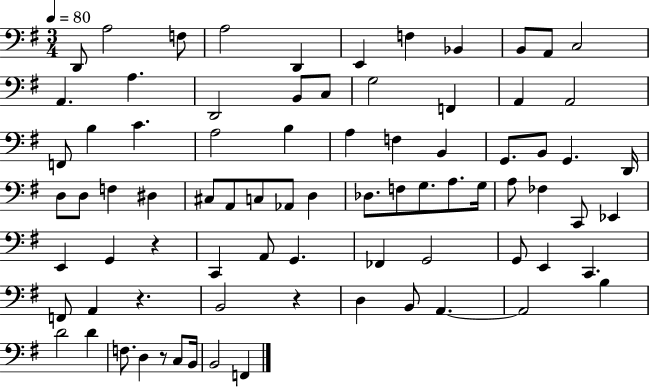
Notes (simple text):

D2/e A3/h F3/e A3/h D2/q E2/q F3/q Bb2/q B2/e A2/e C3/h A2/q. A3/q. D2/h B2/e C3/e G3/h F2/q A2/q A2/h F2/e B3/q C4/q. A3/h B3/q A3/q F3/q B2/q G2/e. B2/e G2/q. D2/s D3/e D3/e F3/q D#3/q C#3/e A2/e C3/e Ab2/e D3/q Db3/e. F3/e G3/e. A3/e. G3/s A3/e Fb3/q C2/e Eb2/q E2/q G2/q R/q C2/q A2/e G2/q. Fb2/q G2/h G2/e E2/q C2/q. F2/e A2/q R/q. B2/h R/q D3/q B2/e A2/q. A2/h B3/q D4/h D4/q F3/e. D3/q R/e C3/e B2/s B2/h F2/q